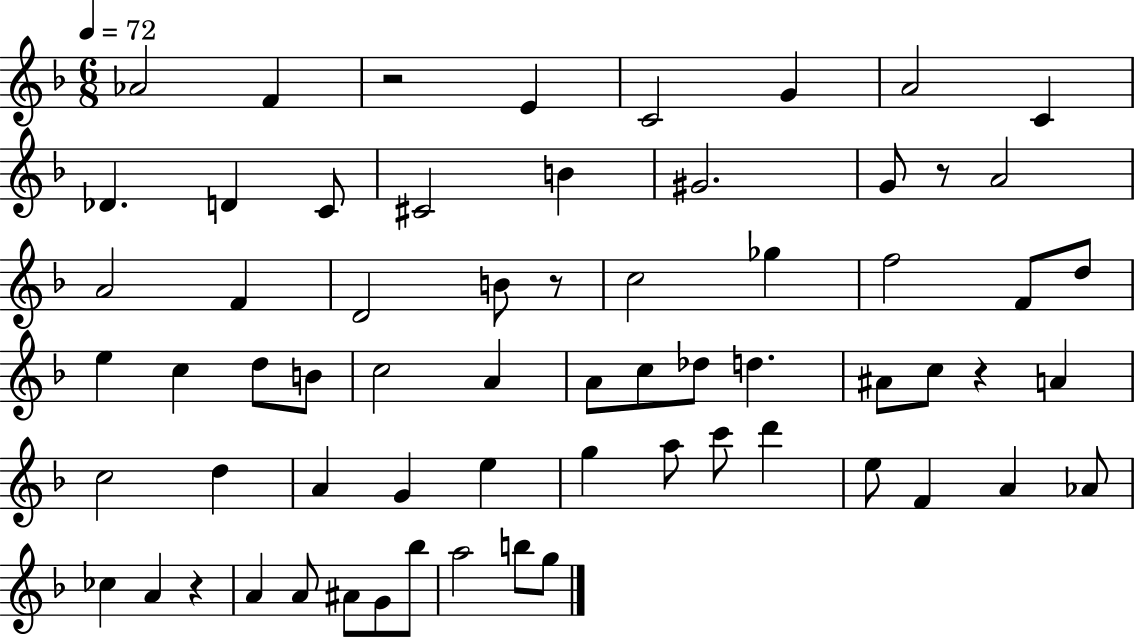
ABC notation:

X:1
T:
M:6/8
L:1/8
Q:1/4=72
K:F
_A4 F2 | z4 E2 | C4 G2 | A4 C2 |
_D3 =D2 C | ^C4 =B2 | ^G6 | G z A4 |
A4 F2 | D4 =B z | c4 _g2 | f4 F d |
e2 c2 d =B | c4 A2 | A c _d =d3 | ^A c z2 =A2 |
c4 d2 | A2 G2 e2 | g2 a c' d'2 | e F2 A2 _A |
_c2 A2 z2 | A2 A ^A G b | a4 =b g |]